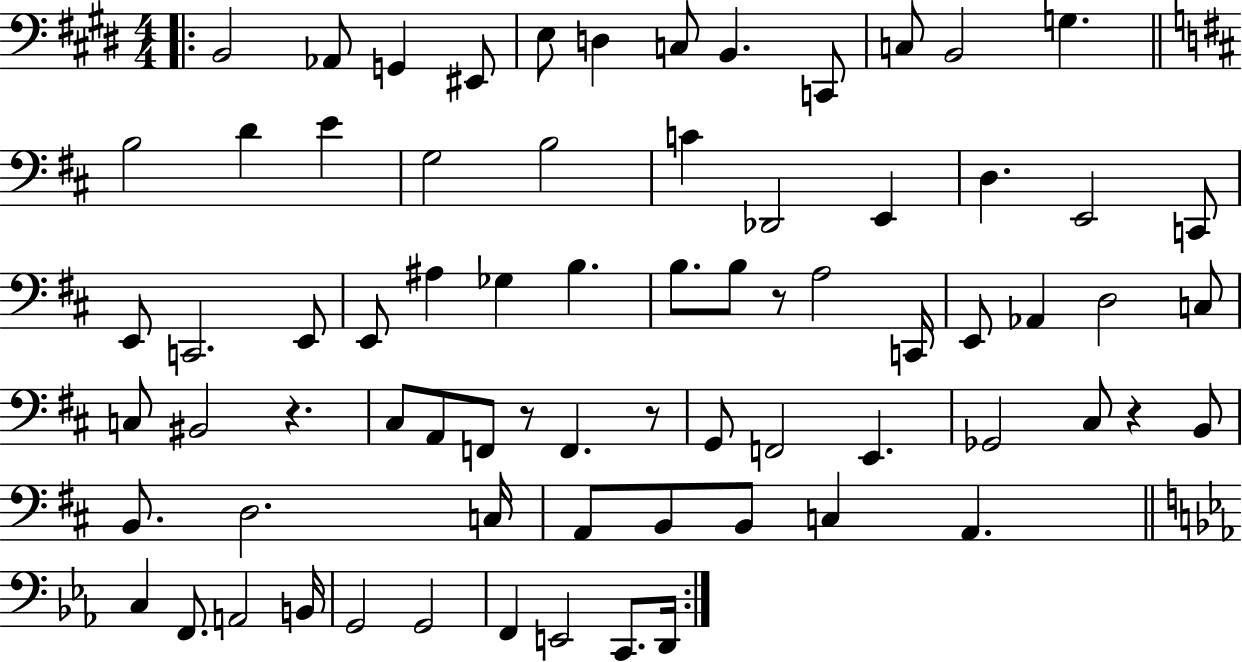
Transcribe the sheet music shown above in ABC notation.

X:1
T:
M:4/4
L:1/8
K:E clef=bass
|: B,,4 _A,, =G,,2 ^E,, | E, =D,2 =C, B,,3 =C,, | =C, B,,4 =G,3 ||
K:D clef=bass
B,4 D2 E2 | G,4 B,4 | =C2 _D,,4 E,,2 | D,3 E,,4 =C,, |
E,, =C,,6 E,, | E,, ^A,2 _G,2 B,3 | B,3/2 B, z A,4 =C,,/2 | E,, _A,,2 D,4 =C, |
=C, ^B,,4 z3 | C, A,, =F,, z =F,,3 z | G,, =F,,4 E,,3 | _G,,4 C, z2 B,, |
B,,3/2 D,6 =C,/2 | A,, B,, B,, =C,2 A,,3 ||
K:Eb clef=bass
C,2 F,,3/2 =A,,4 =B,,/2 | G,,4 G,,4 | F,,2 =E,,4 C,,3/2 D,,/2 :|